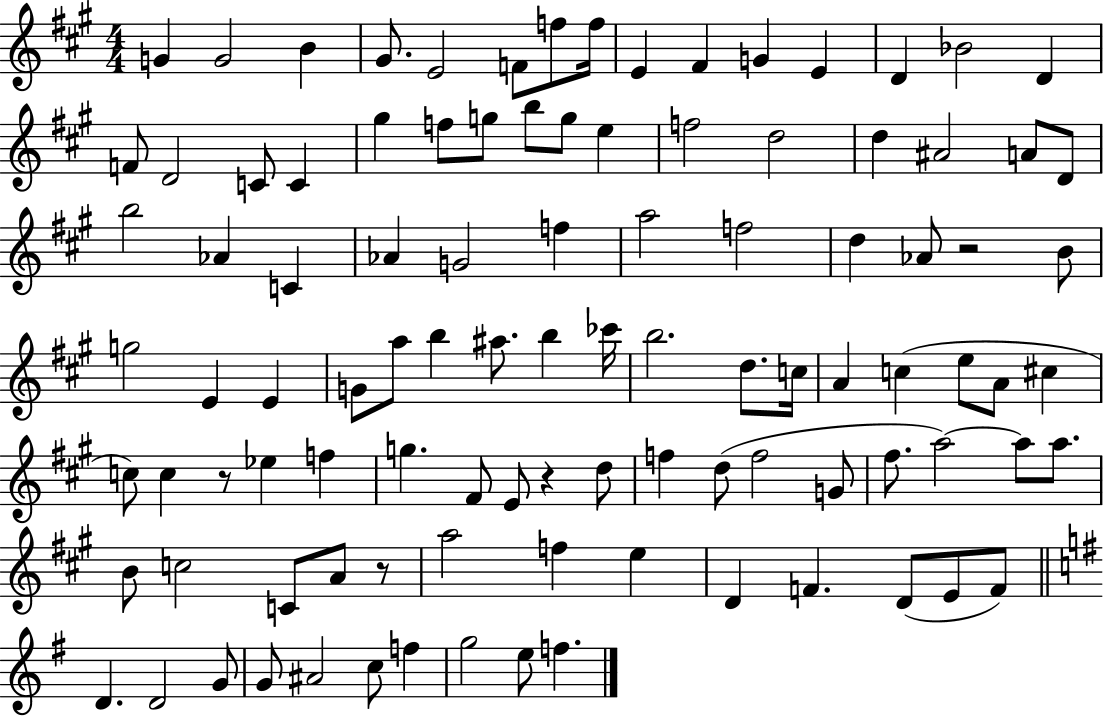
G4/q G4/h B4/q G#4/e. E4/h F4/e F5/e F5/s E4/q F#4/q G4/q E4/q D4/q Bb4/h D4/q F4/e D4/h C4/e C4/q G#5/q F5/e G5/e B5/e G5/e E5/q F5/h D5/h D5/q A#4/h A4/e D4/e B5/h Ab4/q C4/q Ab4/q G4/h F5/q A5/h F5/h D5/q Ab4/e R/h B4/e G5/h E4/q E4/q G4/e A5/e B5/q A#5/e. B5/q Cb6/s B5/h. D5/e. C5/s A4/q C5/q E5/e A4/e C#5/q C5/e C5/q R/e Eb5/q F5/q G5/q. F#4/e E4/e R/q D5/e F5/q D5/e F5/h G4/e F#5/e. A5/h A5/e A5/e. B4/e C5/h C4/e A4/e R/e A5/h F5/q E5/q D4/q F4/q. D4/e E4/e F4/e D4/q. D4/h G4/e G4/e A#4/h C5/e F5/q G5/h E5/e F5/q.